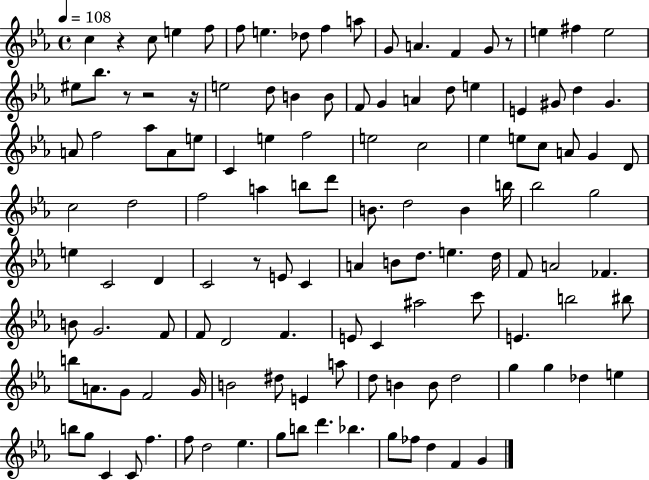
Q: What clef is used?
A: treble